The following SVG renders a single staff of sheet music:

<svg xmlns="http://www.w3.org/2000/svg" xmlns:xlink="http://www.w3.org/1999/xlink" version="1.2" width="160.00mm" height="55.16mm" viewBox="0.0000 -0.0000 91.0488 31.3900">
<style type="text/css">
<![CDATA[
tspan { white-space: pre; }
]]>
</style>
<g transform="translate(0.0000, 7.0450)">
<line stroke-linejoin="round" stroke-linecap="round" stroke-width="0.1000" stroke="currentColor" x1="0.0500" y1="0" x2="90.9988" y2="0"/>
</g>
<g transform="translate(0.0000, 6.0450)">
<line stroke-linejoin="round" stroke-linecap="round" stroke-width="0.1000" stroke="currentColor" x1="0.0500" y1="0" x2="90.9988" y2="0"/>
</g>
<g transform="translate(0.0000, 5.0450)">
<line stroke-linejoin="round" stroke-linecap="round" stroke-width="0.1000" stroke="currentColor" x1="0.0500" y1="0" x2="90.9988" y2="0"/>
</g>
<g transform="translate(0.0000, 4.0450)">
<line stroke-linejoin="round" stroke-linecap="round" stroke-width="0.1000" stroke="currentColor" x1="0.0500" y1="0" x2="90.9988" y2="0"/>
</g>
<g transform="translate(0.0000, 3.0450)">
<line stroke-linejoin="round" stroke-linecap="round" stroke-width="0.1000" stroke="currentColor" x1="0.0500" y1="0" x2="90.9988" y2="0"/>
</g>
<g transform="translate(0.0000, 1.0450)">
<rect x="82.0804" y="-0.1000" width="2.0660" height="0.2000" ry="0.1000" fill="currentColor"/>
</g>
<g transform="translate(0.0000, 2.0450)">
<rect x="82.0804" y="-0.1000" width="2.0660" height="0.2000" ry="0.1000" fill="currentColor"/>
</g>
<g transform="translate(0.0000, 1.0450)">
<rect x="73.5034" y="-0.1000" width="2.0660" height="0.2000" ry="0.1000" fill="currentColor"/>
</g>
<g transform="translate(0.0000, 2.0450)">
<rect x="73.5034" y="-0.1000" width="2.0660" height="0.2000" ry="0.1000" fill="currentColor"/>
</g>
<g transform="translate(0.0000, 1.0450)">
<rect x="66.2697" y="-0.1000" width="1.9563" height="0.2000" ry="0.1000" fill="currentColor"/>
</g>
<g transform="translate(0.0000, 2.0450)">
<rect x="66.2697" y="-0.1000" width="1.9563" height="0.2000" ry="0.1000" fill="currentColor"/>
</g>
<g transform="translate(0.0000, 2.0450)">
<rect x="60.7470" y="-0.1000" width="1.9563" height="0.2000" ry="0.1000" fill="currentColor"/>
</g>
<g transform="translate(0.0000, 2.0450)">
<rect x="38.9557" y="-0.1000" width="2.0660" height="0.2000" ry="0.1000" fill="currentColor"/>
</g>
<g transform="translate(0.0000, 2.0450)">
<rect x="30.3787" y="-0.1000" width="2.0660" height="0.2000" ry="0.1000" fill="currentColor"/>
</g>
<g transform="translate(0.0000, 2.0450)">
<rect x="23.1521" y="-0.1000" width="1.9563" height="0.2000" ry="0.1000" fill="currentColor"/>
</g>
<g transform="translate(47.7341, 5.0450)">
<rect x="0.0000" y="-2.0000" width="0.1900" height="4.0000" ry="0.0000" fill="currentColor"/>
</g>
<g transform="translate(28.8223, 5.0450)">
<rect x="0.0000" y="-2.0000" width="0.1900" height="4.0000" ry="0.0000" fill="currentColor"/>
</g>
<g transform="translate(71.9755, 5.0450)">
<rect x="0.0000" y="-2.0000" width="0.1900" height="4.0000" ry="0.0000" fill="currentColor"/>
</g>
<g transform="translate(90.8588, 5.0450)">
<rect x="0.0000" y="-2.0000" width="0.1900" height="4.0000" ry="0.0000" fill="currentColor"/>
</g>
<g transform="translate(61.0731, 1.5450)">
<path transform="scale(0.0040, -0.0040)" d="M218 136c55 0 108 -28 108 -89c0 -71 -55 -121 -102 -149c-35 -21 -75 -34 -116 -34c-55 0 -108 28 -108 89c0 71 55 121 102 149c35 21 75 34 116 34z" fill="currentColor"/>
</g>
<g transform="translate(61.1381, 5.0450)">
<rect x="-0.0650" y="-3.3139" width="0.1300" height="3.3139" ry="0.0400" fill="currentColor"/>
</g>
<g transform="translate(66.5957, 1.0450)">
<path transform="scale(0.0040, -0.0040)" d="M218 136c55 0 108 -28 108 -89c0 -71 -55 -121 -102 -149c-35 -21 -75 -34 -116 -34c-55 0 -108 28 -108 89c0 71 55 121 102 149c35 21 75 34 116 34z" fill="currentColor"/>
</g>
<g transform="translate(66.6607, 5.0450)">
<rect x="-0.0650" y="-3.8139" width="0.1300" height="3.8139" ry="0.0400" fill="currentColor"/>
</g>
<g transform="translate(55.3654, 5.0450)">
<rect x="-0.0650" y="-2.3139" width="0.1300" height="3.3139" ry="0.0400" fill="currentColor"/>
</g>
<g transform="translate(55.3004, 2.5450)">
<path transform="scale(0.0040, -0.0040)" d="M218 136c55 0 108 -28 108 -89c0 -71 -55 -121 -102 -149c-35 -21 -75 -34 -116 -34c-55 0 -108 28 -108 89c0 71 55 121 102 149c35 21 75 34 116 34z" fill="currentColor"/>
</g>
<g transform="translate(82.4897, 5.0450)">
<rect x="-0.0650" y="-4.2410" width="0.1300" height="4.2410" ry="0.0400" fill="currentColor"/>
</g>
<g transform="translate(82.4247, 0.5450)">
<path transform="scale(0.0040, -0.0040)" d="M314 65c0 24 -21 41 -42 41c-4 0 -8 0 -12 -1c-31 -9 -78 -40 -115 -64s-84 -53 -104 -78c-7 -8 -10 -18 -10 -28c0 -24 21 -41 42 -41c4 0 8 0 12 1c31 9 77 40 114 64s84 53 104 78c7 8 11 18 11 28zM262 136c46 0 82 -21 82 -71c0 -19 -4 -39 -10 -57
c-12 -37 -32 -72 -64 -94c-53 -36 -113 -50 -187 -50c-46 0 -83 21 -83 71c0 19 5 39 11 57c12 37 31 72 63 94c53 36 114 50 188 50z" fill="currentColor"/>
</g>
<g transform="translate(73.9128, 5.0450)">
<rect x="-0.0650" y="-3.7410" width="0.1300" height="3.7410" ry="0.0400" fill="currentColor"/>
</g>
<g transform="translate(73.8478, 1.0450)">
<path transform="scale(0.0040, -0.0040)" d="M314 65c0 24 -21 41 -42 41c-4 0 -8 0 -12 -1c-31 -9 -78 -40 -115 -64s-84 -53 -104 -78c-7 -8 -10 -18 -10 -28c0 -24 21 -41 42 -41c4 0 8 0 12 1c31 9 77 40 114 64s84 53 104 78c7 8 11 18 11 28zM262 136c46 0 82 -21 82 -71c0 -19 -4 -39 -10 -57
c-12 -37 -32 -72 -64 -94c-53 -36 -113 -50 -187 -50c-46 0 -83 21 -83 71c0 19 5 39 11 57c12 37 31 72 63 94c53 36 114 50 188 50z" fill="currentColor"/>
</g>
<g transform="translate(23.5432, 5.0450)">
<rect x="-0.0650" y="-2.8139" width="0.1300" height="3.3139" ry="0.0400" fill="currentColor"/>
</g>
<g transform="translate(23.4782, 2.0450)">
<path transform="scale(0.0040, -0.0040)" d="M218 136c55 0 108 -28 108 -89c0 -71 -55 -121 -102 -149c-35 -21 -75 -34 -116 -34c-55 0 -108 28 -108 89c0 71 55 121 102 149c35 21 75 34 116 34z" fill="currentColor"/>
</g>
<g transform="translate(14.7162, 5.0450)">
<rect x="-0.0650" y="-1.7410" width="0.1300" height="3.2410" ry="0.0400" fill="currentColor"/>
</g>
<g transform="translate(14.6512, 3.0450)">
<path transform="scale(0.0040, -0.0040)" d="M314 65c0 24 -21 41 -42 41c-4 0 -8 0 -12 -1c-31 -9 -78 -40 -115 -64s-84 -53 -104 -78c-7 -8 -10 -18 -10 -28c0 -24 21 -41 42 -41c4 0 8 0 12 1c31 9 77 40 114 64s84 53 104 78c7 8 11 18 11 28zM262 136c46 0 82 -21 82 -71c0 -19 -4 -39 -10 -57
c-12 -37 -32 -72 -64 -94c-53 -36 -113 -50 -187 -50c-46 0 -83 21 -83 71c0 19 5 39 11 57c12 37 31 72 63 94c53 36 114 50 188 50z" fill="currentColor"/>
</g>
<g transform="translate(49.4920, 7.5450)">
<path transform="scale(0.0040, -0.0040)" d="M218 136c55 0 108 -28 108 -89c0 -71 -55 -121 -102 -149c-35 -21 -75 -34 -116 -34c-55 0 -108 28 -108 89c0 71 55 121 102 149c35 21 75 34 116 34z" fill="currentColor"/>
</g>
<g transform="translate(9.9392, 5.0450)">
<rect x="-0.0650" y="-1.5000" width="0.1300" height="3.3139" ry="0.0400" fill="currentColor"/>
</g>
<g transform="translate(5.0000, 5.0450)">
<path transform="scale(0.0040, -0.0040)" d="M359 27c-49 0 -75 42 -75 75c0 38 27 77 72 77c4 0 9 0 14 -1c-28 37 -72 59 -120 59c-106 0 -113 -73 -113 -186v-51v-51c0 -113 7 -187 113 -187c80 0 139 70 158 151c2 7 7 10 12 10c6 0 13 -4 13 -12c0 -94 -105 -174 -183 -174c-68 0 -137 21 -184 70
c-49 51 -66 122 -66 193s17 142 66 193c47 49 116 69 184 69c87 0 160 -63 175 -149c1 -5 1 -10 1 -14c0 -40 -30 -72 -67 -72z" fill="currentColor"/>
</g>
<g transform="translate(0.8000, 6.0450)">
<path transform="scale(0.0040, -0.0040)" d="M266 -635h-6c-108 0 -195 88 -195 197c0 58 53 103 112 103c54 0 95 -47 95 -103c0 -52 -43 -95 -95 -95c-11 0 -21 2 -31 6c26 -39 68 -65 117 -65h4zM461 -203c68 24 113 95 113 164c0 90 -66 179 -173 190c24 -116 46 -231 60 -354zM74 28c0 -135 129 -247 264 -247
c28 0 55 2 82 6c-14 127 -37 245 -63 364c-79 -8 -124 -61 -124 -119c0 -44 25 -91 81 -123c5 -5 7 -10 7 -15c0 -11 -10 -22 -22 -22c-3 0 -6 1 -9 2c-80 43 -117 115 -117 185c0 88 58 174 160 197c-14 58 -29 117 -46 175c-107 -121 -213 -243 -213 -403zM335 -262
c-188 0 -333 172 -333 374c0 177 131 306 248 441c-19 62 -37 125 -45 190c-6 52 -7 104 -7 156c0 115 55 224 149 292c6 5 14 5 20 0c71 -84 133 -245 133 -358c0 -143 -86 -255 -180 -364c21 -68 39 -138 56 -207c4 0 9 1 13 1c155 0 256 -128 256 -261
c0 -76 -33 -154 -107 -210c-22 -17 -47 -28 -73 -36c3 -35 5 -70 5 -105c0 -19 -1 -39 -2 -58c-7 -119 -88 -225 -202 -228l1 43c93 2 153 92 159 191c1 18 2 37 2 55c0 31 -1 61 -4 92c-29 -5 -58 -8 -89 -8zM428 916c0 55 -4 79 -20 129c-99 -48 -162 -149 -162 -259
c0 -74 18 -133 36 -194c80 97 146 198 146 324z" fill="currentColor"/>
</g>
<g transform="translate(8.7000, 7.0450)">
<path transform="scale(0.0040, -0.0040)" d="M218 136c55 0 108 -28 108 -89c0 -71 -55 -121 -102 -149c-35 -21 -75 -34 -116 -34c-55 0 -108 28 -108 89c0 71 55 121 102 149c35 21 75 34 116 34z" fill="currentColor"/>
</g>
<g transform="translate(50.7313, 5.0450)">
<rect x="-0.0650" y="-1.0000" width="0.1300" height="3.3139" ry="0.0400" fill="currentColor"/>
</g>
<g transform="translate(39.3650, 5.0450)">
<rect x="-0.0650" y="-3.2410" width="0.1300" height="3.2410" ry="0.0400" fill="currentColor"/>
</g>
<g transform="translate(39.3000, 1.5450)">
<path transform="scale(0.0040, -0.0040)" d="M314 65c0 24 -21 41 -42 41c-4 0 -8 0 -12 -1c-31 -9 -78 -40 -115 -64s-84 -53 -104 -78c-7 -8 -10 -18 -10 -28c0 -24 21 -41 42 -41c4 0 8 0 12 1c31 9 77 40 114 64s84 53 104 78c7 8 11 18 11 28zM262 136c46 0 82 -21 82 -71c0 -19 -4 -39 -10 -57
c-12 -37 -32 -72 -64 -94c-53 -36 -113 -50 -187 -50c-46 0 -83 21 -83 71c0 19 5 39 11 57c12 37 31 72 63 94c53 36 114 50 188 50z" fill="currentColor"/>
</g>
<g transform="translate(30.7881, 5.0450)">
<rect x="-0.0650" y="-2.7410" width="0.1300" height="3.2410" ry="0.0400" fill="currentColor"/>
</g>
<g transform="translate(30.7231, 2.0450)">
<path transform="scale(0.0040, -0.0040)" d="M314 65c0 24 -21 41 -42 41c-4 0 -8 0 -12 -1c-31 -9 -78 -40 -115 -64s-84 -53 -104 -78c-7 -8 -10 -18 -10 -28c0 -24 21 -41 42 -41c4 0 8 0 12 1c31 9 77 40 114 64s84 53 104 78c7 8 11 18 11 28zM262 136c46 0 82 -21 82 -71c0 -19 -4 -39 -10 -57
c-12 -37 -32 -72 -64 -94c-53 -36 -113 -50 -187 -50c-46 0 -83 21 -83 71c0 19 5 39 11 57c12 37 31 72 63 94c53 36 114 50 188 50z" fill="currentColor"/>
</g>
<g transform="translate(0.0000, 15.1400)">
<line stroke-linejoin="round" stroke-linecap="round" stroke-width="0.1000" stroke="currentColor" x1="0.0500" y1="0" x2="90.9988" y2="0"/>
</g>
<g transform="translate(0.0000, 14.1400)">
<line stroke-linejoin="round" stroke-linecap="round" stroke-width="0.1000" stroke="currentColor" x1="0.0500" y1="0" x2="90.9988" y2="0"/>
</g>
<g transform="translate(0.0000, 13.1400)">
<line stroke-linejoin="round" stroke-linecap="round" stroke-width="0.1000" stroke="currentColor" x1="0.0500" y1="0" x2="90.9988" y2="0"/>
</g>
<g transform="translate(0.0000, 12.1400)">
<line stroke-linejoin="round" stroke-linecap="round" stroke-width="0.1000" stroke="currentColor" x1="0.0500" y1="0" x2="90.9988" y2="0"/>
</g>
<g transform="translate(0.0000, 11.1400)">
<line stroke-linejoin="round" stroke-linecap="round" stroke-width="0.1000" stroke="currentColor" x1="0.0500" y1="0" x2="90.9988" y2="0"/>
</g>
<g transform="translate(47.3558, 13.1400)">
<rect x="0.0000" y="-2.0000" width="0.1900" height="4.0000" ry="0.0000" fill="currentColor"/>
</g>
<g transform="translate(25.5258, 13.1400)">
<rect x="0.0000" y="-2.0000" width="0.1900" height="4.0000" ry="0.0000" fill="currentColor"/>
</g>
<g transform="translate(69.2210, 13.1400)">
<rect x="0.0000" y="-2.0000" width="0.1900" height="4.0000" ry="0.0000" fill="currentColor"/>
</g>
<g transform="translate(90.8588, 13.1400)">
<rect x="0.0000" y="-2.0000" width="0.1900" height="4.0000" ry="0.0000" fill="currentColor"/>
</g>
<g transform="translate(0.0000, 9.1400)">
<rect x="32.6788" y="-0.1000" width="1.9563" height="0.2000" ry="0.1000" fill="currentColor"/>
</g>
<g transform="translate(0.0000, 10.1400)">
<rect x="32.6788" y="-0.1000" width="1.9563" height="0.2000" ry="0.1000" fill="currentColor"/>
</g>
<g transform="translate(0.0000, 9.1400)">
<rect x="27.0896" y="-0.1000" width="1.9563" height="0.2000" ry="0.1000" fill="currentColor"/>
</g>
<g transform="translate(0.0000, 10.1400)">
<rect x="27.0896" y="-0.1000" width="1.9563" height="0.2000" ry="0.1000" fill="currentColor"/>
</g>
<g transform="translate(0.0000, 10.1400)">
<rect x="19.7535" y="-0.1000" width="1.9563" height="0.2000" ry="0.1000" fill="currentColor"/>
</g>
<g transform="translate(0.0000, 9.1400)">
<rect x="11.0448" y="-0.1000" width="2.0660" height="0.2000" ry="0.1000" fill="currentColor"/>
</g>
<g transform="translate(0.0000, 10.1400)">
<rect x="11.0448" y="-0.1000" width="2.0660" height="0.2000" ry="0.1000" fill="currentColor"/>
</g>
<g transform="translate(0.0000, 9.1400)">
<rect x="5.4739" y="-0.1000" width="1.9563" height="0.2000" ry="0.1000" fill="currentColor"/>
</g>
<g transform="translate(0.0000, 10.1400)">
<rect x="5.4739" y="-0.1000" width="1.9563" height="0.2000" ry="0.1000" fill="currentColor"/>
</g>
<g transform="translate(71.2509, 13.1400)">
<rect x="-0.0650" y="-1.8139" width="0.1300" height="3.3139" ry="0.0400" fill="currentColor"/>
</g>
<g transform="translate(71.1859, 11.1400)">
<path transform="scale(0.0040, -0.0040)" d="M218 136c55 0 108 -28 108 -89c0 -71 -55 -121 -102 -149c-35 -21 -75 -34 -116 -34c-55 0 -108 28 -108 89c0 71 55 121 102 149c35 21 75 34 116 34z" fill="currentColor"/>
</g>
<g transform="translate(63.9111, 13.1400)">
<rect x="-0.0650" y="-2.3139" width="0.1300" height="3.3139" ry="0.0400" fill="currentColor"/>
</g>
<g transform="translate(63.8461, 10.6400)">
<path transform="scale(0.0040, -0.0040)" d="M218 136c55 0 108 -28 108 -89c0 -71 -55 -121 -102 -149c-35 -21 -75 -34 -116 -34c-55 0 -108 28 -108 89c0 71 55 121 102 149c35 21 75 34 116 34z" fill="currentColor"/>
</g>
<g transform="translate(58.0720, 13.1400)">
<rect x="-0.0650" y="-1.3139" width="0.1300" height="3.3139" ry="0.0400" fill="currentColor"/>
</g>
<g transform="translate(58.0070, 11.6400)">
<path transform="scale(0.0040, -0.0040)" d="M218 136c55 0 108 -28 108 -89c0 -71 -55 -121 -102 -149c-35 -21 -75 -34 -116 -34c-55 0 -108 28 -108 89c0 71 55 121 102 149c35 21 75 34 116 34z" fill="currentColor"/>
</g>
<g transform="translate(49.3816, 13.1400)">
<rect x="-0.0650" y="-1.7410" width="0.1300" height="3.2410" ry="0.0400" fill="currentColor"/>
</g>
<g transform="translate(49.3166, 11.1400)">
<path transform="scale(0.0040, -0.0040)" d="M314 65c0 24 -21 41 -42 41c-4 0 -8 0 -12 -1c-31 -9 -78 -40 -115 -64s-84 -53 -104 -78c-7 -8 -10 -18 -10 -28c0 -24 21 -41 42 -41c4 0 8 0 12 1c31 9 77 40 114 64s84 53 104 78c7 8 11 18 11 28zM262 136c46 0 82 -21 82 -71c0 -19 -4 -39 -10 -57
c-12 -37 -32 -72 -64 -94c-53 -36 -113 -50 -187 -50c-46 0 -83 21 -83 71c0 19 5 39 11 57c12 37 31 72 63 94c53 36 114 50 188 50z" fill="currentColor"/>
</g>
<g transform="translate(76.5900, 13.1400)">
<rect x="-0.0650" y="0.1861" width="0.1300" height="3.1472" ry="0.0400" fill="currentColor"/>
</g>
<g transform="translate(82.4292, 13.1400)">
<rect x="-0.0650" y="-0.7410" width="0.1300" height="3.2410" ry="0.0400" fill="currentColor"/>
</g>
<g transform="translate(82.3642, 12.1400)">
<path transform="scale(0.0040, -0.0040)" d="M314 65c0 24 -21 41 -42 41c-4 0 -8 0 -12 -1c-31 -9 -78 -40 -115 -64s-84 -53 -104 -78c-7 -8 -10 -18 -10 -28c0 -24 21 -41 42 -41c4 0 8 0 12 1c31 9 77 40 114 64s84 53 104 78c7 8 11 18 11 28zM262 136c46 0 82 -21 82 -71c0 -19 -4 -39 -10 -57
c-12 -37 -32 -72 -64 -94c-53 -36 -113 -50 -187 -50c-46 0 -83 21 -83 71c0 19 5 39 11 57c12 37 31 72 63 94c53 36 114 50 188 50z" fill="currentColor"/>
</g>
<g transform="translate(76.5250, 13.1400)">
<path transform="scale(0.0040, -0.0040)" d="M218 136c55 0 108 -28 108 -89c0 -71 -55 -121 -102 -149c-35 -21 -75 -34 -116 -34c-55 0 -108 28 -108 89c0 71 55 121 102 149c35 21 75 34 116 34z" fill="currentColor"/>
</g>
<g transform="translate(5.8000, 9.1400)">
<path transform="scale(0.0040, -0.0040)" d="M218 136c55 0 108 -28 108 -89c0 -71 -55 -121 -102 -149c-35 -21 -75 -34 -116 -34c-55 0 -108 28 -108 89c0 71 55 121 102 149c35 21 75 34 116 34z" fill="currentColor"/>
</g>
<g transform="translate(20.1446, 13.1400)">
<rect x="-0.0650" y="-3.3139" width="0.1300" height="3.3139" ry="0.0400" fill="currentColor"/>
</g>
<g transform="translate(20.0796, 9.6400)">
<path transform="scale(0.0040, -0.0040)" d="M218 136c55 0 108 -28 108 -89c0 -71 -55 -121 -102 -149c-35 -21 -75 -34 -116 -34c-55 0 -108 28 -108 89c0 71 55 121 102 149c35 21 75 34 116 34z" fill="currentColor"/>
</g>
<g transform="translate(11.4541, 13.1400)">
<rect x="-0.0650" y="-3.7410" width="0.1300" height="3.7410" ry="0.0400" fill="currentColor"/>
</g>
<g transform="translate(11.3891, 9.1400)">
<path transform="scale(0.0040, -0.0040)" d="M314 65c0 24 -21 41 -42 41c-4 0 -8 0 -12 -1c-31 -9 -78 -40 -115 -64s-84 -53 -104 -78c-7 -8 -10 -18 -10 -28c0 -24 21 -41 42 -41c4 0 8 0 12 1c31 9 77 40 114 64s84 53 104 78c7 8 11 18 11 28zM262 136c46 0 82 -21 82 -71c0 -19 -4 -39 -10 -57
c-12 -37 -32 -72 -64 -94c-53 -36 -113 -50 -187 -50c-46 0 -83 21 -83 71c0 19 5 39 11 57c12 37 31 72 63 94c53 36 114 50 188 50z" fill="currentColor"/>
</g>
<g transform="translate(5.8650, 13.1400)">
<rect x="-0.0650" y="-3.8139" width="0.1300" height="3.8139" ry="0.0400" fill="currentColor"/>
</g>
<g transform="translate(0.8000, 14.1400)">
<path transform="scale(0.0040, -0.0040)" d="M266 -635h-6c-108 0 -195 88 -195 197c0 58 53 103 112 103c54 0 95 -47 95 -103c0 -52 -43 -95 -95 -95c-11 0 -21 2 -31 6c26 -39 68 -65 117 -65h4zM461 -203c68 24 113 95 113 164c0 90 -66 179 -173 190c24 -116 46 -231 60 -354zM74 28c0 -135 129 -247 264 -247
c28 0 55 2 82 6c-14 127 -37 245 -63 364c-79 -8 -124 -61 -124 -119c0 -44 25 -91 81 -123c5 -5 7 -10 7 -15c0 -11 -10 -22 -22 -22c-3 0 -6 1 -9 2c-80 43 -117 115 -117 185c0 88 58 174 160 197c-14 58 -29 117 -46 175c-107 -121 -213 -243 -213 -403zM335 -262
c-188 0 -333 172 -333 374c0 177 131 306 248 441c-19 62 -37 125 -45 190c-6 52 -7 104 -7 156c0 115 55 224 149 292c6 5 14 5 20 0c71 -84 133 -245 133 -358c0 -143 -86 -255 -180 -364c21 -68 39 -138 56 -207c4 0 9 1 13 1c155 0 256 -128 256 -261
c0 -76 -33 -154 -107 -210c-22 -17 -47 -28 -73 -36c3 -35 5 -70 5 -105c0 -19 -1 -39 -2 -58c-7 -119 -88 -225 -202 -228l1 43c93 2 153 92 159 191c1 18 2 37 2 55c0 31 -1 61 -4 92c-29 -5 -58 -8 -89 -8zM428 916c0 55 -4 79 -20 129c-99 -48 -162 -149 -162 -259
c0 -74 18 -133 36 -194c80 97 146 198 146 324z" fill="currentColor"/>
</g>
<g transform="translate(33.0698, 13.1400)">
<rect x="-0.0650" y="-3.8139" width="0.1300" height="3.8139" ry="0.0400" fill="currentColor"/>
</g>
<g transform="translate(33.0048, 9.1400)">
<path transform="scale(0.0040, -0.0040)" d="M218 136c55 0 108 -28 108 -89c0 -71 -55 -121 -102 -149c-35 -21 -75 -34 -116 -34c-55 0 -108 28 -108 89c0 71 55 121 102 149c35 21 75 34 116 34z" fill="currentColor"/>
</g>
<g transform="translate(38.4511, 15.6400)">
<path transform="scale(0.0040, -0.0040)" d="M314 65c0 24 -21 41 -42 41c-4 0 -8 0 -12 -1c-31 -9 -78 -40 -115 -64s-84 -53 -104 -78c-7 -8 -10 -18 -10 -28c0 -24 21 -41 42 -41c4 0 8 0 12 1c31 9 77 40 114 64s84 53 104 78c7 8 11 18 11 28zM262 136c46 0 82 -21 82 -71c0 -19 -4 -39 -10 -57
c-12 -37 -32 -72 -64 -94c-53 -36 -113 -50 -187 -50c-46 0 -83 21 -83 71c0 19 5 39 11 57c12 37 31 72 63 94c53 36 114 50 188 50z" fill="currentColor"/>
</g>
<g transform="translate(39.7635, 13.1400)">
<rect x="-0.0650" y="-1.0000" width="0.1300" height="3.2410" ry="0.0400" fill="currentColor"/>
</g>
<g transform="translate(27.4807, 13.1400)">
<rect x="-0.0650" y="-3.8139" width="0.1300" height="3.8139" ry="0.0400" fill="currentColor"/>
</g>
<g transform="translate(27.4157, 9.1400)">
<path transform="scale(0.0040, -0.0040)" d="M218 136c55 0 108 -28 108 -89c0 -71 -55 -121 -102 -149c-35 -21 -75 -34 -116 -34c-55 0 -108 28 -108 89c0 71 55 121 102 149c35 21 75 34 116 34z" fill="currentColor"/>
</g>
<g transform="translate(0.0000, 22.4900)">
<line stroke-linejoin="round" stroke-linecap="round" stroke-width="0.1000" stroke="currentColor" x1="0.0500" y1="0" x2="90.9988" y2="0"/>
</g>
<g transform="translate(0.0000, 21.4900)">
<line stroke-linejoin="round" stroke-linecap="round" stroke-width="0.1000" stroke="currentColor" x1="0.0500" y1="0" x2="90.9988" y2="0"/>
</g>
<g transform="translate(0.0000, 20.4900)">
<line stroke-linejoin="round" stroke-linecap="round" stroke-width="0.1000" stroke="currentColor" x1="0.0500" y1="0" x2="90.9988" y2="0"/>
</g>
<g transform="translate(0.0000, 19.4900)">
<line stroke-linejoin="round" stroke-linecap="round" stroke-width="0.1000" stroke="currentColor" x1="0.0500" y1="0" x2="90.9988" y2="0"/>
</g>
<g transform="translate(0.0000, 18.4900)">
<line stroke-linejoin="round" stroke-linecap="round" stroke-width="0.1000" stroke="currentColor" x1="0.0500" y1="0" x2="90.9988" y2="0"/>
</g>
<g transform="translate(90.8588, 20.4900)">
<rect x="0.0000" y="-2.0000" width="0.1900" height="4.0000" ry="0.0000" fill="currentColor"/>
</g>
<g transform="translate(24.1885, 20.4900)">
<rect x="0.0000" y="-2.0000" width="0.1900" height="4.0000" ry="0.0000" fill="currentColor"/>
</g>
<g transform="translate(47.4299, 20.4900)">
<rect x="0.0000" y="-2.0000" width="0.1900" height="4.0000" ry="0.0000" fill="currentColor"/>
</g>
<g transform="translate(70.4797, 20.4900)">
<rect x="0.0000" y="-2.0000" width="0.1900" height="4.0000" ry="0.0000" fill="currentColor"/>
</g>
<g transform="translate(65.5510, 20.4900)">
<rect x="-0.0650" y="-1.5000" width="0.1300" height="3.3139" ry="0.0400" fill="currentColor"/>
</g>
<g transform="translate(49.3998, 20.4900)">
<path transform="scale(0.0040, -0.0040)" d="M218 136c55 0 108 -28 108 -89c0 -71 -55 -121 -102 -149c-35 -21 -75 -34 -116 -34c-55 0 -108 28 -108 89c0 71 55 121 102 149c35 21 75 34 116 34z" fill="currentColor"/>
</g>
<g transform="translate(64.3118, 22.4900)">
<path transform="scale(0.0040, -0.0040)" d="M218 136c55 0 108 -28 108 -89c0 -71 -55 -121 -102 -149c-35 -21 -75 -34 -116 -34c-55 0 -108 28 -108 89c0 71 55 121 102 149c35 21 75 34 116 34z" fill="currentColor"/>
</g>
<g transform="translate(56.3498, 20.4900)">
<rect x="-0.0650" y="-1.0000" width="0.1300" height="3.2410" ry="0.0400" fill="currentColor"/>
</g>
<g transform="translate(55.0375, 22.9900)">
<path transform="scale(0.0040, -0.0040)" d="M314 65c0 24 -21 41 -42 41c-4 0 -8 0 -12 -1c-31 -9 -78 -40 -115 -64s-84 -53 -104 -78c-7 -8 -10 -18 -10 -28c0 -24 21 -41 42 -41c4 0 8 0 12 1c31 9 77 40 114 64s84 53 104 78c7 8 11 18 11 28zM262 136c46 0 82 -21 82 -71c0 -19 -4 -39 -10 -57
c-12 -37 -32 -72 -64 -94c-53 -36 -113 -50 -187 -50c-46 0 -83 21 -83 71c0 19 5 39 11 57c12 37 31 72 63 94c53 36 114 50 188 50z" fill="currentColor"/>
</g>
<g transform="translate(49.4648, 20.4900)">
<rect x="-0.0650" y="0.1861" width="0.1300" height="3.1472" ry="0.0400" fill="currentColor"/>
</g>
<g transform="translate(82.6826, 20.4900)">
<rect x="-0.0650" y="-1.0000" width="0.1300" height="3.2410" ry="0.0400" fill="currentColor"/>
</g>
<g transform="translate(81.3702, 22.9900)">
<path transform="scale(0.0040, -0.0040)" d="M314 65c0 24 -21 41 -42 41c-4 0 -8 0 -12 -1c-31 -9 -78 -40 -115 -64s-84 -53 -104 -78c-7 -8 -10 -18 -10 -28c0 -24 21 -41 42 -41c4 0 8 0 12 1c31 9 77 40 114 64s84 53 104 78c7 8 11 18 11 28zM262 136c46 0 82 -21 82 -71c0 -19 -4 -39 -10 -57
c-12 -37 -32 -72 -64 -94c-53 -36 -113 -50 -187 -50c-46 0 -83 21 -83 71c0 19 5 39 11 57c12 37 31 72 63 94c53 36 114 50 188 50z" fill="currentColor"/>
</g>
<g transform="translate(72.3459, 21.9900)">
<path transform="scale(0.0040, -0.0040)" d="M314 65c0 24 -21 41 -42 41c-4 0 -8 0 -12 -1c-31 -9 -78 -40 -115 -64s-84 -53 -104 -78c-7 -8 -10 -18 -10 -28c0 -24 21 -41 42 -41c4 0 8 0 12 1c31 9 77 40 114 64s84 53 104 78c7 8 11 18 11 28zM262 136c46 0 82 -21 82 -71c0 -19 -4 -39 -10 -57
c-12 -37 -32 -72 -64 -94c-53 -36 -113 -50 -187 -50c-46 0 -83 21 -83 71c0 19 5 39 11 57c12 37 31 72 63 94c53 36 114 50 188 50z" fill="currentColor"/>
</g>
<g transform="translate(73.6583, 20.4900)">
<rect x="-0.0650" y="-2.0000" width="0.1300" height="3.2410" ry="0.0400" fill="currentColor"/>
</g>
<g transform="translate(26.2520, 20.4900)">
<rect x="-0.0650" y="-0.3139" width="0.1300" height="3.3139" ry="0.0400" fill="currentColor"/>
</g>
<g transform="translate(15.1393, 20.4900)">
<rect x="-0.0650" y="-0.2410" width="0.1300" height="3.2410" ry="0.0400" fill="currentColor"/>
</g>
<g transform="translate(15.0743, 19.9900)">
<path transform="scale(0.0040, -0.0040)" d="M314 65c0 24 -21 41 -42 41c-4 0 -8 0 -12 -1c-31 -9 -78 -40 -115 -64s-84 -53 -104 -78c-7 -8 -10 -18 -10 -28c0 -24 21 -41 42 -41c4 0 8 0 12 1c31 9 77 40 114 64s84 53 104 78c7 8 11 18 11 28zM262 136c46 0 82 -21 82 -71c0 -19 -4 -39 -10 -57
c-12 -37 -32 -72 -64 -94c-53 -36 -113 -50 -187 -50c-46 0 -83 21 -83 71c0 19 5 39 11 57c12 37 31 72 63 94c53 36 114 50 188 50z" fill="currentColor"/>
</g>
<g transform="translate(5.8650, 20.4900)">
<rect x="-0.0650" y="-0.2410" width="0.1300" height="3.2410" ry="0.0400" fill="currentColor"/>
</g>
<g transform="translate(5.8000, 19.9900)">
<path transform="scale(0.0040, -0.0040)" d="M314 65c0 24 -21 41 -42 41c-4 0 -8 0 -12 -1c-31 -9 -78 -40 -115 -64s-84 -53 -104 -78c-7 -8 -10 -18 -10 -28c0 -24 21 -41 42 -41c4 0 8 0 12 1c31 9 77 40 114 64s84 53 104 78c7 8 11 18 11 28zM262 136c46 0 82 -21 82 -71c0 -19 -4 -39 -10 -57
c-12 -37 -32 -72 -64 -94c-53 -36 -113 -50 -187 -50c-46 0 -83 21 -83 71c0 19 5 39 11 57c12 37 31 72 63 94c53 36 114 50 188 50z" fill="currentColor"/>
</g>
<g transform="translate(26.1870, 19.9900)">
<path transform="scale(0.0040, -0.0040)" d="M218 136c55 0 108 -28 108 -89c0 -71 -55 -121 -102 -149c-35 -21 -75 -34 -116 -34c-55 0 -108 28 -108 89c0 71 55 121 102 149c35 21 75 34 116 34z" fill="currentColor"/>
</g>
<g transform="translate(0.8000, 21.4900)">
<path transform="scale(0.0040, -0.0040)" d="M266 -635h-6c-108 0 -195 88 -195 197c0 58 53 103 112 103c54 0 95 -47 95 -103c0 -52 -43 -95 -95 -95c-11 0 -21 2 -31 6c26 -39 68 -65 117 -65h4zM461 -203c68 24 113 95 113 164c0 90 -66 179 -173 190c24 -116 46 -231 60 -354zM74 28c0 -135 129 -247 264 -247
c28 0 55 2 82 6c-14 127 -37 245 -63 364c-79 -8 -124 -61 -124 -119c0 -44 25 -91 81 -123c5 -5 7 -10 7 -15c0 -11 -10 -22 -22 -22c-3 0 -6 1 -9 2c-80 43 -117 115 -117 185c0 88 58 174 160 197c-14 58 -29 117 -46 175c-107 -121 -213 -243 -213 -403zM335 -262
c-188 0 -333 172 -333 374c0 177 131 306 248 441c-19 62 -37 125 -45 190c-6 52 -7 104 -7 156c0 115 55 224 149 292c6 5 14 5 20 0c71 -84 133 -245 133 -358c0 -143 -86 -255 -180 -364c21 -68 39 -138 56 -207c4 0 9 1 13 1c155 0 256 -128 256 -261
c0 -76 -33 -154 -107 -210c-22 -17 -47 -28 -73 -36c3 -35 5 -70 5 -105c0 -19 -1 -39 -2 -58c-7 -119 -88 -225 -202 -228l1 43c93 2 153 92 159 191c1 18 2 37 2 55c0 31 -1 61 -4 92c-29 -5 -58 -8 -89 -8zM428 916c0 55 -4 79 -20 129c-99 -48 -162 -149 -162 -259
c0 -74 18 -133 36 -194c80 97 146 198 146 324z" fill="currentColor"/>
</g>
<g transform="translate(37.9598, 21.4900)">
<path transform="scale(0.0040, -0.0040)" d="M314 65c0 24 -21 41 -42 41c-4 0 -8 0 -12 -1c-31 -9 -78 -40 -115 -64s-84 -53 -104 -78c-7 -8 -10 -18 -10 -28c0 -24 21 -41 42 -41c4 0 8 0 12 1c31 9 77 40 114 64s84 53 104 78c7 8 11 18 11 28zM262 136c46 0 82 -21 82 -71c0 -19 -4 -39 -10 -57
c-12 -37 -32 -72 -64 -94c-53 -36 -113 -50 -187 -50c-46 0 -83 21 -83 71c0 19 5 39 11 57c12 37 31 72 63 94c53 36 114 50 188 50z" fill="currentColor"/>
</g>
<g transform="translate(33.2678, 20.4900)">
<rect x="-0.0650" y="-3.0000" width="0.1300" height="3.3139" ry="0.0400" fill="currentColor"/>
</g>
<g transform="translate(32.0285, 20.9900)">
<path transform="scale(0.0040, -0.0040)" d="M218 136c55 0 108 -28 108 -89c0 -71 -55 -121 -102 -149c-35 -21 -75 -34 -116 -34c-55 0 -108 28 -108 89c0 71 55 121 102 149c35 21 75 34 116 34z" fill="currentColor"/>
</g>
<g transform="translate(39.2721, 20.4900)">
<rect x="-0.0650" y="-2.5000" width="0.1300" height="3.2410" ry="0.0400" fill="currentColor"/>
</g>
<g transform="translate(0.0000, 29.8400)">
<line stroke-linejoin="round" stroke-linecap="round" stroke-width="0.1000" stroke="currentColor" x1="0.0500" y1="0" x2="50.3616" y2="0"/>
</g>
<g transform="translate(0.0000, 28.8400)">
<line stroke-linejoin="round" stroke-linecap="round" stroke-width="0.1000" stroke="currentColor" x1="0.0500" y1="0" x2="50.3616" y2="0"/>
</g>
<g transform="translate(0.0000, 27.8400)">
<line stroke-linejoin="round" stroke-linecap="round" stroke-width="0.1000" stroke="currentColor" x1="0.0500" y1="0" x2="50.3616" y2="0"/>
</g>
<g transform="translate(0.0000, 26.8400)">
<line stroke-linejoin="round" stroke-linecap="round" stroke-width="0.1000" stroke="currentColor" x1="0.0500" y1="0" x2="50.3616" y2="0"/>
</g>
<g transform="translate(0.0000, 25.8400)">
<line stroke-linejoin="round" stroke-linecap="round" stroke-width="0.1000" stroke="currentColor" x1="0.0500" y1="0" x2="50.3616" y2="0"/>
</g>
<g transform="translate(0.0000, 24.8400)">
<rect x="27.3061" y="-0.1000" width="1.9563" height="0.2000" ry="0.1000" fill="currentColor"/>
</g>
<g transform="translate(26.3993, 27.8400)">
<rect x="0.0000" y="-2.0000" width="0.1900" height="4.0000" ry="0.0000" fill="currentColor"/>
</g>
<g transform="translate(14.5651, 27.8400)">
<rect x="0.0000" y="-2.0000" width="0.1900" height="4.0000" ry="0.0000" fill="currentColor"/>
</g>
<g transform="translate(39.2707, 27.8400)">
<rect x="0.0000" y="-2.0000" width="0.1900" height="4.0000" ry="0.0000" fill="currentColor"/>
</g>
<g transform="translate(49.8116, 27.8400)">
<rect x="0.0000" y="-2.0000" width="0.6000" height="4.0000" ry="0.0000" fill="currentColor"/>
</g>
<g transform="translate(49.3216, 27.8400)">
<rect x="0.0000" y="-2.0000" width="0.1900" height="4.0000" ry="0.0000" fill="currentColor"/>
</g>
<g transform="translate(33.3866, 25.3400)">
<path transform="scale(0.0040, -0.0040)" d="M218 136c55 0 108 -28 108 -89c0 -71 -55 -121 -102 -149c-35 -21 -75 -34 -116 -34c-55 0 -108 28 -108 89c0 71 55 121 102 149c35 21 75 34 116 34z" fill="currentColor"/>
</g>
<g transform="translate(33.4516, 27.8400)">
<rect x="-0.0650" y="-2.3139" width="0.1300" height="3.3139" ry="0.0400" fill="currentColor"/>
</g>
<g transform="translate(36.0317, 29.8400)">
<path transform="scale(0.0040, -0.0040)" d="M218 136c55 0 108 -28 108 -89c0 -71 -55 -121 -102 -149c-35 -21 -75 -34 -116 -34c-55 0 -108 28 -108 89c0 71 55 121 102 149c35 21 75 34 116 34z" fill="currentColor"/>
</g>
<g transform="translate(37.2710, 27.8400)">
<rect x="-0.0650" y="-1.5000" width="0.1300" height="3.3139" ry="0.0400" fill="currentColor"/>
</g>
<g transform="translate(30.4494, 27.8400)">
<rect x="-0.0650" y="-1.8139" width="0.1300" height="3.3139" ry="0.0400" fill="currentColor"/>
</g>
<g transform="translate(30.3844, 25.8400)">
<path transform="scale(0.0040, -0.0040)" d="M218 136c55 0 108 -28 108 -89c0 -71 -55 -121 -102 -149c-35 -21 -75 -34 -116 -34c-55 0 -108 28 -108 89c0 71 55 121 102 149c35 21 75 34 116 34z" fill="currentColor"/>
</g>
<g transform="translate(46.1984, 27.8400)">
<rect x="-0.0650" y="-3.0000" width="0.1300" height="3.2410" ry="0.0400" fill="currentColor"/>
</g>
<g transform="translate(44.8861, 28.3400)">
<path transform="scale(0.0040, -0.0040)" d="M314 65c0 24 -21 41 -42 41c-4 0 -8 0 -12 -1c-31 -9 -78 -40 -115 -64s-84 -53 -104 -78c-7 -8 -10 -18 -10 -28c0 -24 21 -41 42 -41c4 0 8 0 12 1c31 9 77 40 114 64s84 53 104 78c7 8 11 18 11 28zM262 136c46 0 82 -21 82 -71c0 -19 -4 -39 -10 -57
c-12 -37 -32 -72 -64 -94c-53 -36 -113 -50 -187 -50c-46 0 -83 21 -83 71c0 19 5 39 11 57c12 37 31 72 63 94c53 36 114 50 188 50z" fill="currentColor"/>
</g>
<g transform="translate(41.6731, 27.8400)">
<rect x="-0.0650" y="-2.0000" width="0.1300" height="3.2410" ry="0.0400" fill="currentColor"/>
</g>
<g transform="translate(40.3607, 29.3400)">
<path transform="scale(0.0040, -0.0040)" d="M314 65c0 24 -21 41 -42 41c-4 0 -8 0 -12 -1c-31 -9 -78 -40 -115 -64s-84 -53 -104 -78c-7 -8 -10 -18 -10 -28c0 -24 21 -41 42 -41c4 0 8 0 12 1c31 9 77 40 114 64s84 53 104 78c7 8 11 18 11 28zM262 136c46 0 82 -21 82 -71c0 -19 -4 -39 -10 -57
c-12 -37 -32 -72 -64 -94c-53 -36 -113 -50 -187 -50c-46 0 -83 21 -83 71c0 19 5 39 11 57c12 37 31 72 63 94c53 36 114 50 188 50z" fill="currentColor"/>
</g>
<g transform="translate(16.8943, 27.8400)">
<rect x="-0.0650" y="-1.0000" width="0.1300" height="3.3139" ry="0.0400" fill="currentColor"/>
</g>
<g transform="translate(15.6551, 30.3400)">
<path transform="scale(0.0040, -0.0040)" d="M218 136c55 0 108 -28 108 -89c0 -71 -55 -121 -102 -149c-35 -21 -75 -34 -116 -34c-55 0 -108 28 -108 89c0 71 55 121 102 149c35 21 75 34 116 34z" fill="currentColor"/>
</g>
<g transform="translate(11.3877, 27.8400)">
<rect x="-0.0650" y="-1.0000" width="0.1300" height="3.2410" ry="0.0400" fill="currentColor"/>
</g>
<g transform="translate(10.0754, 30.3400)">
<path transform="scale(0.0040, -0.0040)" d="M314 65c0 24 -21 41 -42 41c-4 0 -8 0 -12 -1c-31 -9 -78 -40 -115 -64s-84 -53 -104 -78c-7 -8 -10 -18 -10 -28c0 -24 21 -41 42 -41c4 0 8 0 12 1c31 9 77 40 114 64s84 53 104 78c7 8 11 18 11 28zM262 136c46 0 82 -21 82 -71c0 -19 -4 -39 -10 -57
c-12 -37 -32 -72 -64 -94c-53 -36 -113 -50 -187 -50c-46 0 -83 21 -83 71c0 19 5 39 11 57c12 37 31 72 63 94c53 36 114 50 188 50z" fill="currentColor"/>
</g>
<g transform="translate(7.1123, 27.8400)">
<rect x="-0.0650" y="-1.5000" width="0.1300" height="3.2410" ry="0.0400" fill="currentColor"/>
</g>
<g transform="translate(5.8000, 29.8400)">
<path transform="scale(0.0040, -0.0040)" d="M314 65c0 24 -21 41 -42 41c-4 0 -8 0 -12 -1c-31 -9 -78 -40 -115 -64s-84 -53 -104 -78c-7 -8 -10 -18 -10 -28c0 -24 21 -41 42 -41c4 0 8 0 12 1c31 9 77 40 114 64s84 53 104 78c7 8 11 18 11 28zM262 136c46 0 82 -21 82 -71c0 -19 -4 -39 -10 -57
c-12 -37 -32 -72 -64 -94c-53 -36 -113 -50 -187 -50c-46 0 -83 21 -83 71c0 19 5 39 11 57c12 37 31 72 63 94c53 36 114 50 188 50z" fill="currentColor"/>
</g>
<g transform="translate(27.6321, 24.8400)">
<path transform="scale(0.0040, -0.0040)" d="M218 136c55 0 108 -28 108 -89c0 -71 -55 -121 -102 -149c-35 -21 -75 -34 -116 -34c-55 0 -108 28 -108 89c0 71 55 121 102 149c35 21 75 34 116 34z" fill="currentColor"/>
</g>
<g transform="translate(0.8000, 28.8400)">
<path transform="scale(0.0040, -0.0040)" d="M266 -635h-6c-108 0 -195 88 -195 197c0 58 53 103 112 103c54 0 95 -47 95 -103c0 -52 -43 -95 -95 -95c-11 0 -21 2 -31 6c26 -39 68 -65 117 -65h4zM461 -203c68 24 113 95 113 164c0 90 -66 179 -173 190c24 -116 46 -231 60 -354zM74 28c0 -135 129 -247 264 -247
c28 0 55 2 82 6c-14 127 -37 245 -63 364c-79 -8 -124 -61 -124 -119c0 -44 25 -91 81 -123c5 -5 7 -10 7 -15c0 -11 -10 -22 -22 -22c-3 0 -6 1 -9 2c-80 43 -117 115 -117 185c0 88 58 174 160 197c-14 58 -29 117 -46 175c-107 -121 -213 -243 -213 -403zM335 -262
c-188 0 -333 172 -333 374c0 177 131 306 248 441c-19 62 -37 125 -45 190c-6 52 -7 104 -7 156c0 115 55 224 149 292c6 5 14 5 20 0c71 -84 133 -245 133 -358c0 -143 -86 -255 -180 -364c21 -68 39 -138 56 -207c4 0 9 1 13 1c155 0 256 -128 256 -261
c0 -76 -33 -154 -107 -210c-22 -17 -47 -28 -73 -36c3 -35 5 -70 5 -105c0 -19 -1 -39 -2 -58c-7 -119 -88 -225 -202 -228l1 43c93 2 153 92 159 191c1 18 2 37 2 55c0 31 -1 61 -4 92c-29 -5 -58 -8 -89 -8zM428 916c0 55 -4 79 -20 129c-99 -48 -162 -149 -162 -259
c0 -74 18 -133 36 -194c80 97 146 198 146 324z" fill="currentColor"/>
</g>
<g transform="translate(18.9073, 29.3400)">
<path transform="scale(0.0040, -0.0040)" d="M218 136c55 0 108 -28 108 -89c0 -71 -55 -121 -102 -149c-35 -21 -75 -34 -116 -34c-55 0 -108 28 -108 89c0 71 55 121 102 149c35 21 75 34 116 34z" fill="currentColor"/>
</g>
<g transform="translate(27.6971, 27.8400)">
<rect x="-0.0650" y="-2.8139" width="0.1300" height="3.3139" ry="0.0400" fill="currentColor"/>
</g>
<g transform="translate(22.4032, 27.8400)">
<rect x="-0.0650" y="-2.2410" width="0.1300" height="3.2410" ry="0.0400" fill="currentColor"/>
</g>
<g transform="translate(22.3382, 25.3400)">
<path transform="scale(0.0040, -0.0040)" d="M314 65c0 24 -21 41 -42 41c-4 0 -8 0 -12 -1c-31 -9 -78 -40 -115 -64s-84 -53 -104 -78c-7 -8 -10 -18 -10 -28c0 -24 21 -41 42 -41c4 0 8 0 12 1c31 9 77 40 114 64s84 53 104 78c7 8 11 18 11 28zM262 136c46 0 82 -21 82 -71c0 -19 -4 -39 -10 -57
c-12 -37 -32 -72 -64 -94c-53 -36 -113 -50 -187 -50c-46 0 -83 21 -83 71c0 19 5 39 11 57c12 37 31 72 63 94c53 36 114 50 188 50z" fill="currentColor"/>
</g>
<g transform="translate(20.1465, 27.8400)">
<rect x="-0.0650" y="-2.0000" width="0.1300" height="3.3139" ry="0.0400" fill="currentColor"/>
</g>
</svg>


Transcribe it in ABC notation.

X:1
T:
M:C
L:1/8
K:C
E2 f4 a2 | a4 b4 | D2 g2 b2 c'2 | c'4 d'4 |
c'2 c'4 b2 | c'2 c'2 D4 | f4 e2 g2 | f2 B2 d4 |
c4 c4 | c2 A2 G4 | B2 D4 E2 | F4 D4 |
E4 D4 | D2 F2 g4 | a2 f2 g2 E2 | F4 A4 |]